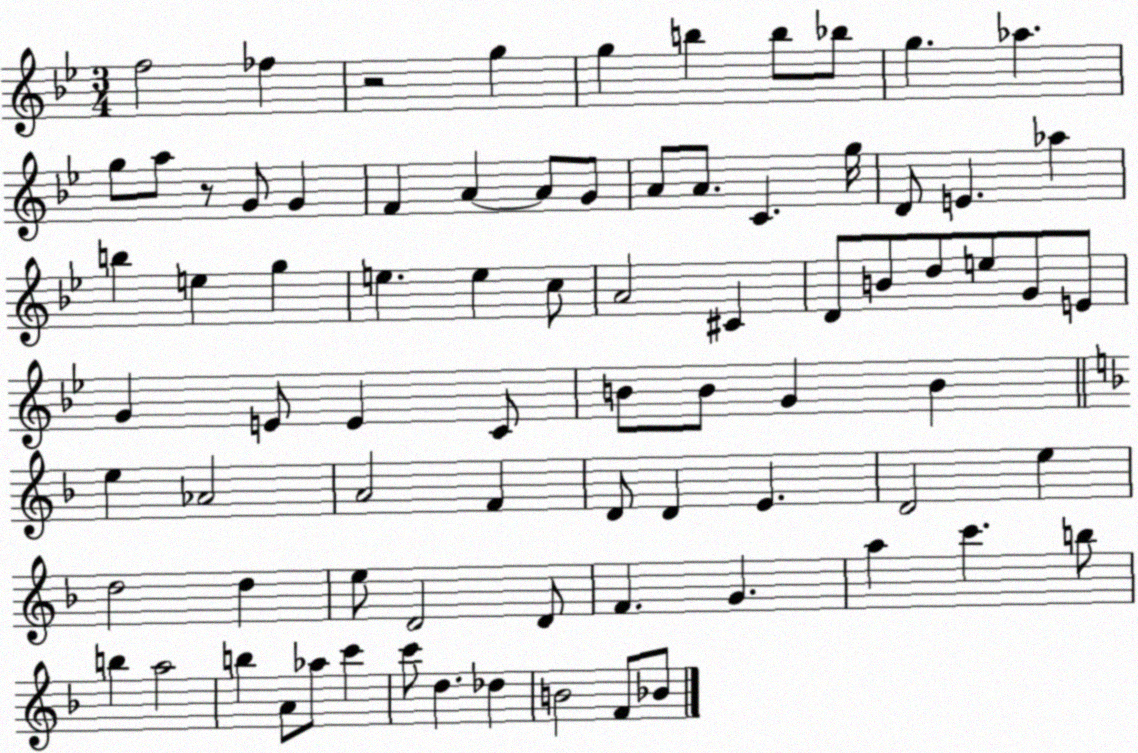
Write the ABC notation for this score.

X:1
T:
M:3/4
L:1/8
K:Bb
f4 _f2 | z4 g2 | g2 =b2 =b _b | g3 _a3 |
g a z G G2 | F2 A2- A G | A A3/2 C3 g/2 | D =E3 _a2 |
=b2 =e2 g2 | =e3 =e2 c | A4 ^C2 | D =B d =e G =E |
G2 =E =E2 C | =B =B G2 =B2 ||
K:Dm
e2 _A4 | A4 F2 | D D2 E3 | D4 e2 |
d4 d2 | e D4 D | F3 G3 | a2 c'3 =b |
=b2 a4 | =b2 A _a c'2 | c' d3 _d2 | =B4 F _B |]